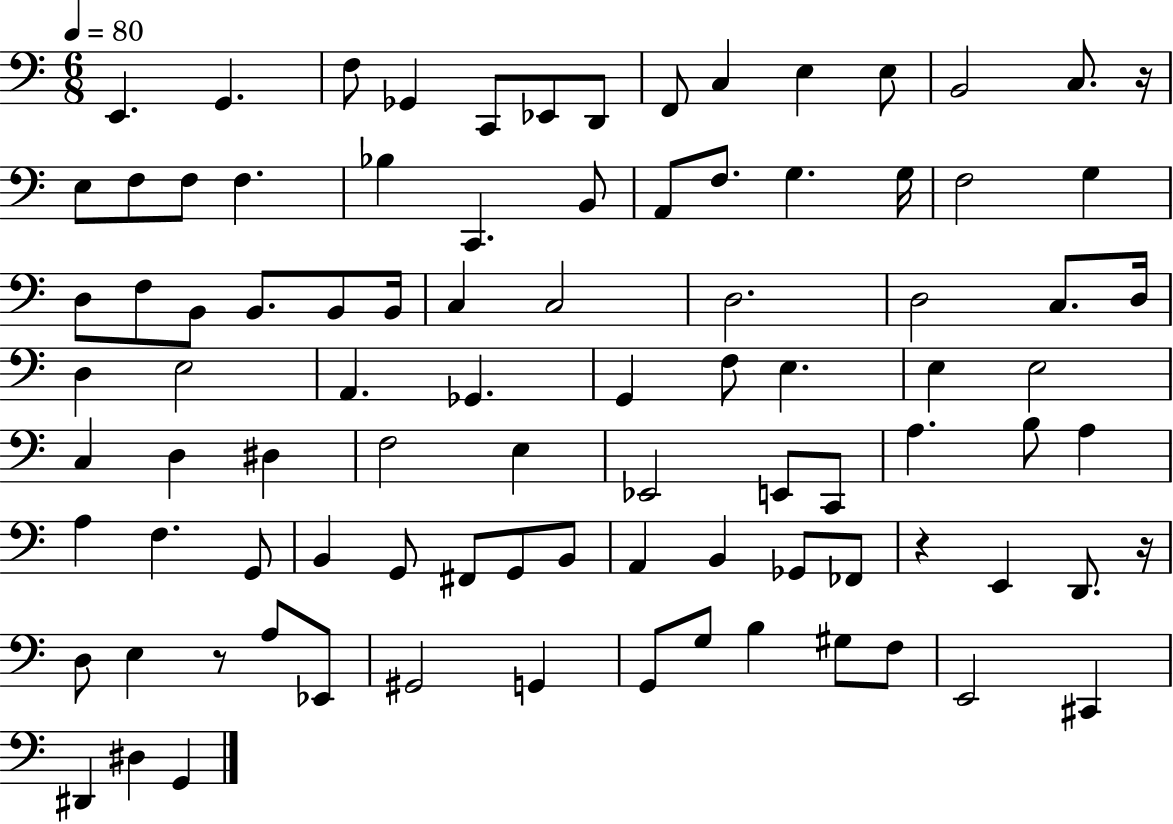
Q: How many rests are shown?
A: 4